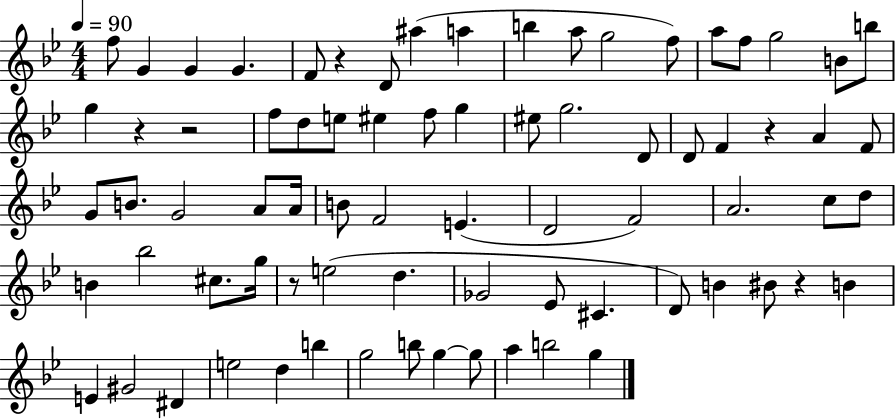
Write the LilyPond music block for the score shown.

{
  \clef treble
  \numericTimeSignature
  \time 4/4
  \key bes \major
  \tempo 4 = 90
  f''8 g'4 g'4 g'4. | f'8 r4 d'8 ais''4( a''4 | b''4 a''8 g''2 f''8) | a''8 f''8 g''2 b'8 b''8 | \break g''4 r4 r2 | f''8 d''8 e''8 eis''4 f''8 g''4 | eis''8 g''2. d'8 | d'8 f'4 r4 a'4 f'8 | \break g'8 b'8. g'2 a'8 a'16 | b'8 f'2 e'4.( | d'2 f'2) | a'2. c''8 d''8 | \break b'4 bes''2 cis''8. g''16 | r8 e''2( d''4. | ges'2 ees'8 cis'4. | d'8) b'4 bis'8 r4 b'4 | \break e'4 gis'2 dis'4 | e''2 d''4 b''4 | g''2 b''8 g''4~ g''8 | a''4 b''2 g''4 | \break \bar "|."
}